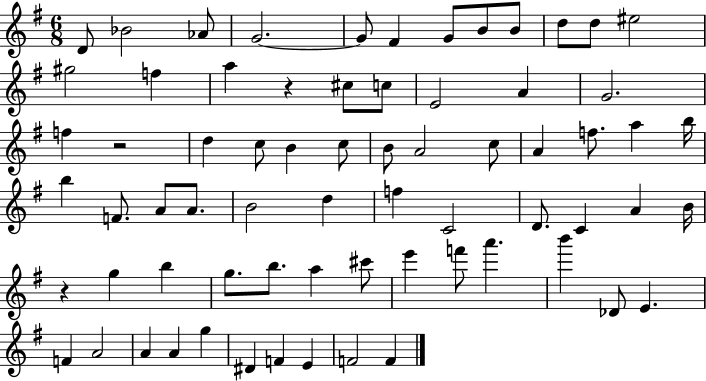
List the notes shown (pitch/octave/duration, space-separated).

D4/e Bb4/h Ab4/e G4/h. G4/e F#4/q G4/e B4/e B4/e D5/e D5/e E#5/h G#5/h F5/q A5/q R/q C#5/e C5/e E4/h A4/q G4/h. F5/q R/h D5/q C5/e B4/q C5/e B4/e A4/h C5/e A4/q F5/e. A5/q B5/s B5/q F4/e. A4/e A4/e. B4/h D5/q F5/q C4/h D4/e. C4/q A4/q B4/s R/q G5/q B5/q G5/e. B5/e. A5/q C#6/e E6/q F6/e A6/q. B6/q Db4/e E4/q. F4/q A4/h A4/q A4/q G5/q D#4/q F4/q E4/q F4/h F4/q